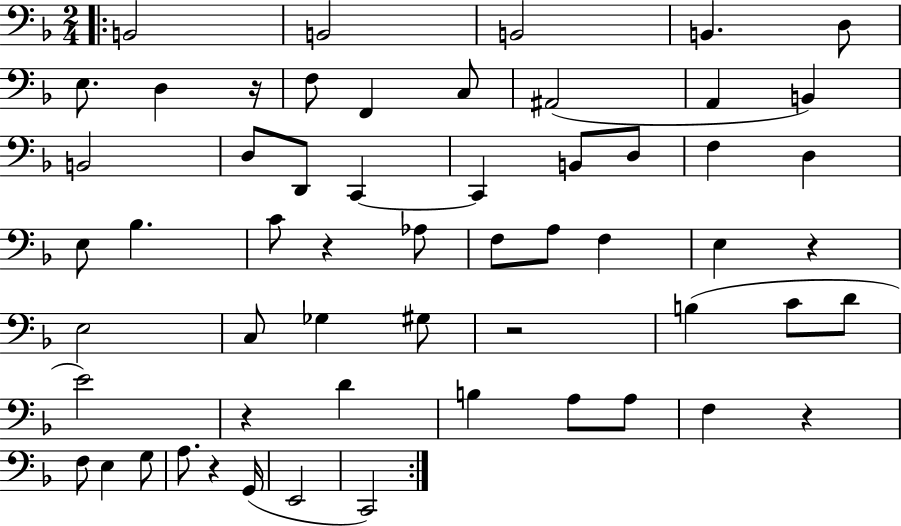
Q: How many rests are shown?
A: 7